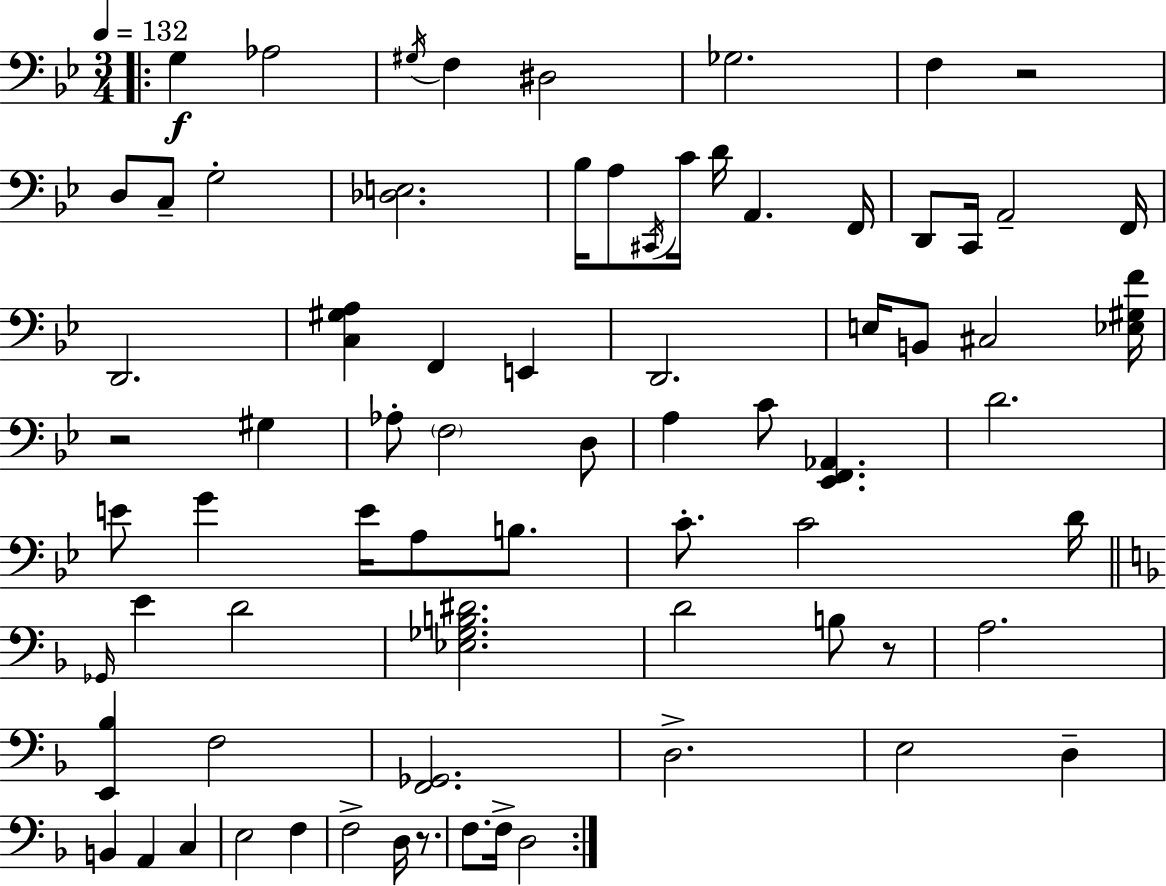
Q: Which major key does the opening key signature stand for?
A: Bb major